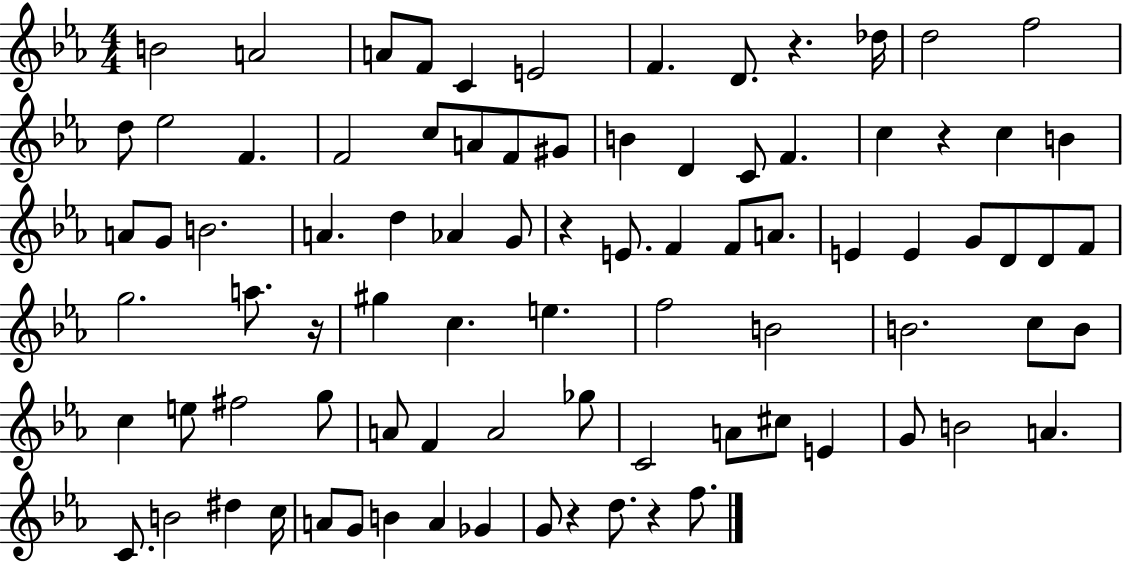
X:1
T:
M:4/4
L:1/8
K:Eb
=B4 =A4 | =A F C2 =E4 | F3 D3/2 z3 _d/2 | d4 f4 |
d e4 F3 | F4 c =A F ^G | =B2 D2 C F3 | c2 z2 c2 =B2 |
=A G =B6 | =A3 d2 _A2 G | z2 =E3/2 F2 F =A3/2 | =E2 =E2 G D D F |
g6 =a3/2 z/2 | ^g2 c3 =e3 | f4 =B4 | =B6 c =B |
c2 =e ^f4 g | =A F2 =A4 _g | C4 =A ^c =E2 | G =B4 =A3 |
C3/2 =B4 ^d2 c/2 | =A G =B2 =A2 _G2 | G z2 d3/2 z2 f3/2 |]